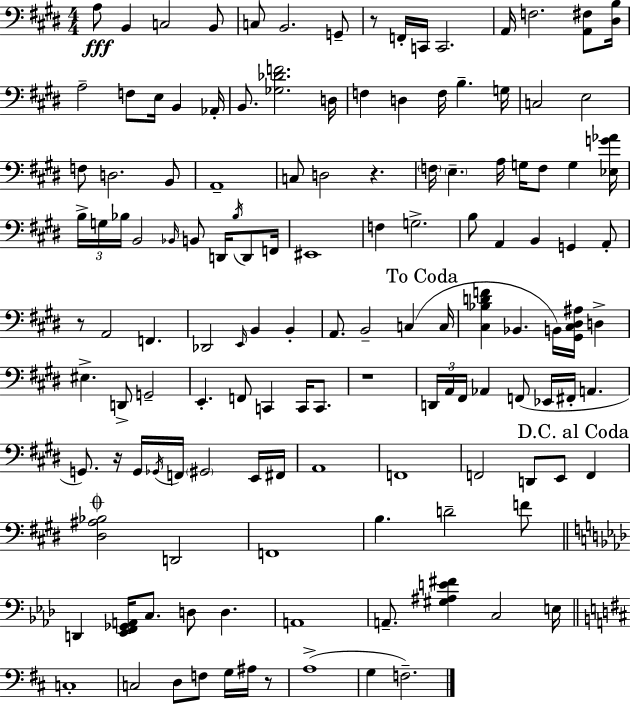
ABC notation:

X:1
T:
M:4/4
L:1/8
K:E clef=bass
!fff!A, B,,2 =C,4 B,, | =C, B,,6 !tenuto!=G,, | z .=F,,/2 =C,,/2 =C,,6 | A,,/2 =F,6 [A,,^F,] [D,B,]/2 |
!tenuto!A,4 =F, E,/2 B,,2 ._A,,/2 | B,,3/2 [_G,_D=F]6 =D,/2 | =F,2 =D,2 =F,/2 !tenuto!B,3 =G,/2 | =C,4 E,4 |
=F, =D,6 B,, | !tenuto!A,,8 | =C, =D,4 z3 | =F,/2 !tenuto!E,3 A,/2 =G,/2 =F, =G,2 [_E,=G_A]/2 |
(3!accent!B,/2 =G,/2 _B,/2 =B,,4 {_B,,/2} =B,, =D,,/2 {/_B,/2} =D,, =F,,/2 | ^E,,8 | =F,2 !accent!=G,6 | B, A,,2 B,,2 =G,,2 .A,, |
z A,,4 =F,,3 | _D,,4 {E,,/2} B,,2 .B,,2 | A,,3/2 !tenuto!B,,4 (=C,2 =C,/2 "^To Coda"| [C,_B,=D=F]2 _B,,3 =B,,/2) [G,,C,^D,^A,]/2 !accent!=D,2 |
!accent!^E,3 !accent!=D,, !tenuto!=G,,4 | .E,,3 =F,, =C,,2 =C,,/2 =C,,3/2 | z8 | (3=D,,/2 A,,/2 F,,/2 _A,,2 (=F,, _E,,/2 .^F,,/2 =A,,3 |
=G,,3/2) z/2 =G,,/2 {/_G,,/2} =F,,/2 ^G,,4 E,,/2 ^F,,/2 | A,,8 | =F,,8 | =F,,4 =D,, E,, =F,,2 "^D.C. al Coda"|
!coda![D,^A,_B,]4 =D,,4 | =F,,8 | B,3 !tenuto!=D4 =F ||
K:Ab clef=bass
=D,,2 [E,,F,,_G,,=A,,]/2 C,3/2 =D, =D,3 | =A,,8 | !tenuto!=A,,3/2 [^G,^A,=E^F]2 C,4 =E,/2 ||
K:D clef=bass
.=C,8 | =C,4 D, =F, G,/2 ^A,/2 z | (!accent!A,8 | G,2 !tenuto!=F,6) |]